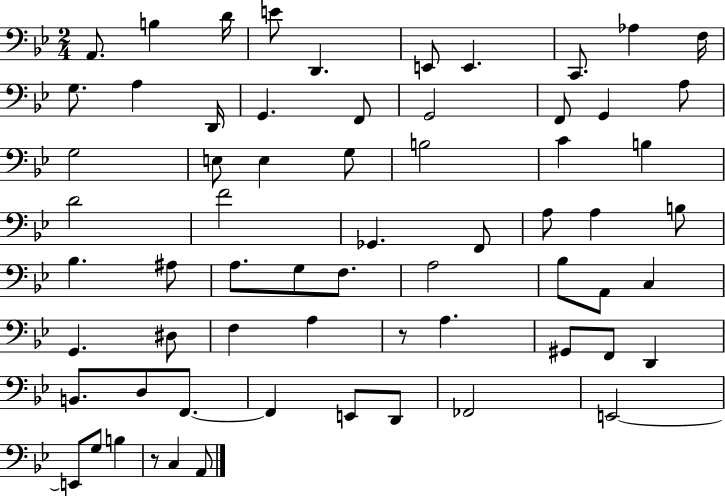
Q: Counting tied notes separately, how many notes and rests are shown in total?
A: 65